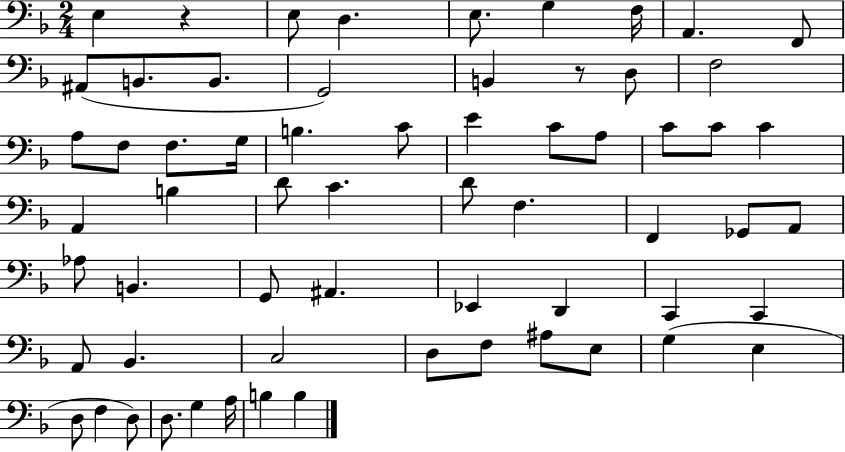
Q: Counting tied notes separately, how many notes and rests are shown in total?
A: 63